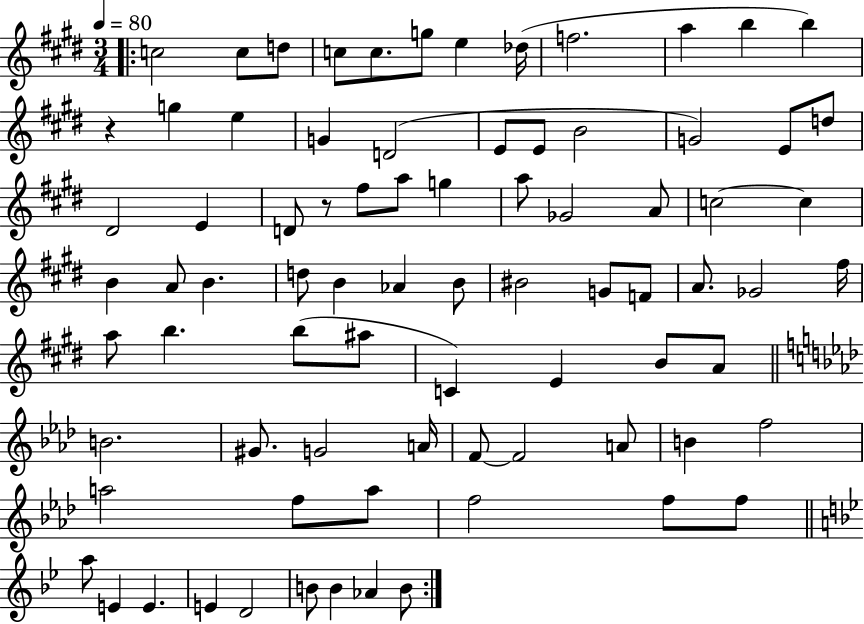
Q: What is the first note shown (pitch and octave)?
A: C5